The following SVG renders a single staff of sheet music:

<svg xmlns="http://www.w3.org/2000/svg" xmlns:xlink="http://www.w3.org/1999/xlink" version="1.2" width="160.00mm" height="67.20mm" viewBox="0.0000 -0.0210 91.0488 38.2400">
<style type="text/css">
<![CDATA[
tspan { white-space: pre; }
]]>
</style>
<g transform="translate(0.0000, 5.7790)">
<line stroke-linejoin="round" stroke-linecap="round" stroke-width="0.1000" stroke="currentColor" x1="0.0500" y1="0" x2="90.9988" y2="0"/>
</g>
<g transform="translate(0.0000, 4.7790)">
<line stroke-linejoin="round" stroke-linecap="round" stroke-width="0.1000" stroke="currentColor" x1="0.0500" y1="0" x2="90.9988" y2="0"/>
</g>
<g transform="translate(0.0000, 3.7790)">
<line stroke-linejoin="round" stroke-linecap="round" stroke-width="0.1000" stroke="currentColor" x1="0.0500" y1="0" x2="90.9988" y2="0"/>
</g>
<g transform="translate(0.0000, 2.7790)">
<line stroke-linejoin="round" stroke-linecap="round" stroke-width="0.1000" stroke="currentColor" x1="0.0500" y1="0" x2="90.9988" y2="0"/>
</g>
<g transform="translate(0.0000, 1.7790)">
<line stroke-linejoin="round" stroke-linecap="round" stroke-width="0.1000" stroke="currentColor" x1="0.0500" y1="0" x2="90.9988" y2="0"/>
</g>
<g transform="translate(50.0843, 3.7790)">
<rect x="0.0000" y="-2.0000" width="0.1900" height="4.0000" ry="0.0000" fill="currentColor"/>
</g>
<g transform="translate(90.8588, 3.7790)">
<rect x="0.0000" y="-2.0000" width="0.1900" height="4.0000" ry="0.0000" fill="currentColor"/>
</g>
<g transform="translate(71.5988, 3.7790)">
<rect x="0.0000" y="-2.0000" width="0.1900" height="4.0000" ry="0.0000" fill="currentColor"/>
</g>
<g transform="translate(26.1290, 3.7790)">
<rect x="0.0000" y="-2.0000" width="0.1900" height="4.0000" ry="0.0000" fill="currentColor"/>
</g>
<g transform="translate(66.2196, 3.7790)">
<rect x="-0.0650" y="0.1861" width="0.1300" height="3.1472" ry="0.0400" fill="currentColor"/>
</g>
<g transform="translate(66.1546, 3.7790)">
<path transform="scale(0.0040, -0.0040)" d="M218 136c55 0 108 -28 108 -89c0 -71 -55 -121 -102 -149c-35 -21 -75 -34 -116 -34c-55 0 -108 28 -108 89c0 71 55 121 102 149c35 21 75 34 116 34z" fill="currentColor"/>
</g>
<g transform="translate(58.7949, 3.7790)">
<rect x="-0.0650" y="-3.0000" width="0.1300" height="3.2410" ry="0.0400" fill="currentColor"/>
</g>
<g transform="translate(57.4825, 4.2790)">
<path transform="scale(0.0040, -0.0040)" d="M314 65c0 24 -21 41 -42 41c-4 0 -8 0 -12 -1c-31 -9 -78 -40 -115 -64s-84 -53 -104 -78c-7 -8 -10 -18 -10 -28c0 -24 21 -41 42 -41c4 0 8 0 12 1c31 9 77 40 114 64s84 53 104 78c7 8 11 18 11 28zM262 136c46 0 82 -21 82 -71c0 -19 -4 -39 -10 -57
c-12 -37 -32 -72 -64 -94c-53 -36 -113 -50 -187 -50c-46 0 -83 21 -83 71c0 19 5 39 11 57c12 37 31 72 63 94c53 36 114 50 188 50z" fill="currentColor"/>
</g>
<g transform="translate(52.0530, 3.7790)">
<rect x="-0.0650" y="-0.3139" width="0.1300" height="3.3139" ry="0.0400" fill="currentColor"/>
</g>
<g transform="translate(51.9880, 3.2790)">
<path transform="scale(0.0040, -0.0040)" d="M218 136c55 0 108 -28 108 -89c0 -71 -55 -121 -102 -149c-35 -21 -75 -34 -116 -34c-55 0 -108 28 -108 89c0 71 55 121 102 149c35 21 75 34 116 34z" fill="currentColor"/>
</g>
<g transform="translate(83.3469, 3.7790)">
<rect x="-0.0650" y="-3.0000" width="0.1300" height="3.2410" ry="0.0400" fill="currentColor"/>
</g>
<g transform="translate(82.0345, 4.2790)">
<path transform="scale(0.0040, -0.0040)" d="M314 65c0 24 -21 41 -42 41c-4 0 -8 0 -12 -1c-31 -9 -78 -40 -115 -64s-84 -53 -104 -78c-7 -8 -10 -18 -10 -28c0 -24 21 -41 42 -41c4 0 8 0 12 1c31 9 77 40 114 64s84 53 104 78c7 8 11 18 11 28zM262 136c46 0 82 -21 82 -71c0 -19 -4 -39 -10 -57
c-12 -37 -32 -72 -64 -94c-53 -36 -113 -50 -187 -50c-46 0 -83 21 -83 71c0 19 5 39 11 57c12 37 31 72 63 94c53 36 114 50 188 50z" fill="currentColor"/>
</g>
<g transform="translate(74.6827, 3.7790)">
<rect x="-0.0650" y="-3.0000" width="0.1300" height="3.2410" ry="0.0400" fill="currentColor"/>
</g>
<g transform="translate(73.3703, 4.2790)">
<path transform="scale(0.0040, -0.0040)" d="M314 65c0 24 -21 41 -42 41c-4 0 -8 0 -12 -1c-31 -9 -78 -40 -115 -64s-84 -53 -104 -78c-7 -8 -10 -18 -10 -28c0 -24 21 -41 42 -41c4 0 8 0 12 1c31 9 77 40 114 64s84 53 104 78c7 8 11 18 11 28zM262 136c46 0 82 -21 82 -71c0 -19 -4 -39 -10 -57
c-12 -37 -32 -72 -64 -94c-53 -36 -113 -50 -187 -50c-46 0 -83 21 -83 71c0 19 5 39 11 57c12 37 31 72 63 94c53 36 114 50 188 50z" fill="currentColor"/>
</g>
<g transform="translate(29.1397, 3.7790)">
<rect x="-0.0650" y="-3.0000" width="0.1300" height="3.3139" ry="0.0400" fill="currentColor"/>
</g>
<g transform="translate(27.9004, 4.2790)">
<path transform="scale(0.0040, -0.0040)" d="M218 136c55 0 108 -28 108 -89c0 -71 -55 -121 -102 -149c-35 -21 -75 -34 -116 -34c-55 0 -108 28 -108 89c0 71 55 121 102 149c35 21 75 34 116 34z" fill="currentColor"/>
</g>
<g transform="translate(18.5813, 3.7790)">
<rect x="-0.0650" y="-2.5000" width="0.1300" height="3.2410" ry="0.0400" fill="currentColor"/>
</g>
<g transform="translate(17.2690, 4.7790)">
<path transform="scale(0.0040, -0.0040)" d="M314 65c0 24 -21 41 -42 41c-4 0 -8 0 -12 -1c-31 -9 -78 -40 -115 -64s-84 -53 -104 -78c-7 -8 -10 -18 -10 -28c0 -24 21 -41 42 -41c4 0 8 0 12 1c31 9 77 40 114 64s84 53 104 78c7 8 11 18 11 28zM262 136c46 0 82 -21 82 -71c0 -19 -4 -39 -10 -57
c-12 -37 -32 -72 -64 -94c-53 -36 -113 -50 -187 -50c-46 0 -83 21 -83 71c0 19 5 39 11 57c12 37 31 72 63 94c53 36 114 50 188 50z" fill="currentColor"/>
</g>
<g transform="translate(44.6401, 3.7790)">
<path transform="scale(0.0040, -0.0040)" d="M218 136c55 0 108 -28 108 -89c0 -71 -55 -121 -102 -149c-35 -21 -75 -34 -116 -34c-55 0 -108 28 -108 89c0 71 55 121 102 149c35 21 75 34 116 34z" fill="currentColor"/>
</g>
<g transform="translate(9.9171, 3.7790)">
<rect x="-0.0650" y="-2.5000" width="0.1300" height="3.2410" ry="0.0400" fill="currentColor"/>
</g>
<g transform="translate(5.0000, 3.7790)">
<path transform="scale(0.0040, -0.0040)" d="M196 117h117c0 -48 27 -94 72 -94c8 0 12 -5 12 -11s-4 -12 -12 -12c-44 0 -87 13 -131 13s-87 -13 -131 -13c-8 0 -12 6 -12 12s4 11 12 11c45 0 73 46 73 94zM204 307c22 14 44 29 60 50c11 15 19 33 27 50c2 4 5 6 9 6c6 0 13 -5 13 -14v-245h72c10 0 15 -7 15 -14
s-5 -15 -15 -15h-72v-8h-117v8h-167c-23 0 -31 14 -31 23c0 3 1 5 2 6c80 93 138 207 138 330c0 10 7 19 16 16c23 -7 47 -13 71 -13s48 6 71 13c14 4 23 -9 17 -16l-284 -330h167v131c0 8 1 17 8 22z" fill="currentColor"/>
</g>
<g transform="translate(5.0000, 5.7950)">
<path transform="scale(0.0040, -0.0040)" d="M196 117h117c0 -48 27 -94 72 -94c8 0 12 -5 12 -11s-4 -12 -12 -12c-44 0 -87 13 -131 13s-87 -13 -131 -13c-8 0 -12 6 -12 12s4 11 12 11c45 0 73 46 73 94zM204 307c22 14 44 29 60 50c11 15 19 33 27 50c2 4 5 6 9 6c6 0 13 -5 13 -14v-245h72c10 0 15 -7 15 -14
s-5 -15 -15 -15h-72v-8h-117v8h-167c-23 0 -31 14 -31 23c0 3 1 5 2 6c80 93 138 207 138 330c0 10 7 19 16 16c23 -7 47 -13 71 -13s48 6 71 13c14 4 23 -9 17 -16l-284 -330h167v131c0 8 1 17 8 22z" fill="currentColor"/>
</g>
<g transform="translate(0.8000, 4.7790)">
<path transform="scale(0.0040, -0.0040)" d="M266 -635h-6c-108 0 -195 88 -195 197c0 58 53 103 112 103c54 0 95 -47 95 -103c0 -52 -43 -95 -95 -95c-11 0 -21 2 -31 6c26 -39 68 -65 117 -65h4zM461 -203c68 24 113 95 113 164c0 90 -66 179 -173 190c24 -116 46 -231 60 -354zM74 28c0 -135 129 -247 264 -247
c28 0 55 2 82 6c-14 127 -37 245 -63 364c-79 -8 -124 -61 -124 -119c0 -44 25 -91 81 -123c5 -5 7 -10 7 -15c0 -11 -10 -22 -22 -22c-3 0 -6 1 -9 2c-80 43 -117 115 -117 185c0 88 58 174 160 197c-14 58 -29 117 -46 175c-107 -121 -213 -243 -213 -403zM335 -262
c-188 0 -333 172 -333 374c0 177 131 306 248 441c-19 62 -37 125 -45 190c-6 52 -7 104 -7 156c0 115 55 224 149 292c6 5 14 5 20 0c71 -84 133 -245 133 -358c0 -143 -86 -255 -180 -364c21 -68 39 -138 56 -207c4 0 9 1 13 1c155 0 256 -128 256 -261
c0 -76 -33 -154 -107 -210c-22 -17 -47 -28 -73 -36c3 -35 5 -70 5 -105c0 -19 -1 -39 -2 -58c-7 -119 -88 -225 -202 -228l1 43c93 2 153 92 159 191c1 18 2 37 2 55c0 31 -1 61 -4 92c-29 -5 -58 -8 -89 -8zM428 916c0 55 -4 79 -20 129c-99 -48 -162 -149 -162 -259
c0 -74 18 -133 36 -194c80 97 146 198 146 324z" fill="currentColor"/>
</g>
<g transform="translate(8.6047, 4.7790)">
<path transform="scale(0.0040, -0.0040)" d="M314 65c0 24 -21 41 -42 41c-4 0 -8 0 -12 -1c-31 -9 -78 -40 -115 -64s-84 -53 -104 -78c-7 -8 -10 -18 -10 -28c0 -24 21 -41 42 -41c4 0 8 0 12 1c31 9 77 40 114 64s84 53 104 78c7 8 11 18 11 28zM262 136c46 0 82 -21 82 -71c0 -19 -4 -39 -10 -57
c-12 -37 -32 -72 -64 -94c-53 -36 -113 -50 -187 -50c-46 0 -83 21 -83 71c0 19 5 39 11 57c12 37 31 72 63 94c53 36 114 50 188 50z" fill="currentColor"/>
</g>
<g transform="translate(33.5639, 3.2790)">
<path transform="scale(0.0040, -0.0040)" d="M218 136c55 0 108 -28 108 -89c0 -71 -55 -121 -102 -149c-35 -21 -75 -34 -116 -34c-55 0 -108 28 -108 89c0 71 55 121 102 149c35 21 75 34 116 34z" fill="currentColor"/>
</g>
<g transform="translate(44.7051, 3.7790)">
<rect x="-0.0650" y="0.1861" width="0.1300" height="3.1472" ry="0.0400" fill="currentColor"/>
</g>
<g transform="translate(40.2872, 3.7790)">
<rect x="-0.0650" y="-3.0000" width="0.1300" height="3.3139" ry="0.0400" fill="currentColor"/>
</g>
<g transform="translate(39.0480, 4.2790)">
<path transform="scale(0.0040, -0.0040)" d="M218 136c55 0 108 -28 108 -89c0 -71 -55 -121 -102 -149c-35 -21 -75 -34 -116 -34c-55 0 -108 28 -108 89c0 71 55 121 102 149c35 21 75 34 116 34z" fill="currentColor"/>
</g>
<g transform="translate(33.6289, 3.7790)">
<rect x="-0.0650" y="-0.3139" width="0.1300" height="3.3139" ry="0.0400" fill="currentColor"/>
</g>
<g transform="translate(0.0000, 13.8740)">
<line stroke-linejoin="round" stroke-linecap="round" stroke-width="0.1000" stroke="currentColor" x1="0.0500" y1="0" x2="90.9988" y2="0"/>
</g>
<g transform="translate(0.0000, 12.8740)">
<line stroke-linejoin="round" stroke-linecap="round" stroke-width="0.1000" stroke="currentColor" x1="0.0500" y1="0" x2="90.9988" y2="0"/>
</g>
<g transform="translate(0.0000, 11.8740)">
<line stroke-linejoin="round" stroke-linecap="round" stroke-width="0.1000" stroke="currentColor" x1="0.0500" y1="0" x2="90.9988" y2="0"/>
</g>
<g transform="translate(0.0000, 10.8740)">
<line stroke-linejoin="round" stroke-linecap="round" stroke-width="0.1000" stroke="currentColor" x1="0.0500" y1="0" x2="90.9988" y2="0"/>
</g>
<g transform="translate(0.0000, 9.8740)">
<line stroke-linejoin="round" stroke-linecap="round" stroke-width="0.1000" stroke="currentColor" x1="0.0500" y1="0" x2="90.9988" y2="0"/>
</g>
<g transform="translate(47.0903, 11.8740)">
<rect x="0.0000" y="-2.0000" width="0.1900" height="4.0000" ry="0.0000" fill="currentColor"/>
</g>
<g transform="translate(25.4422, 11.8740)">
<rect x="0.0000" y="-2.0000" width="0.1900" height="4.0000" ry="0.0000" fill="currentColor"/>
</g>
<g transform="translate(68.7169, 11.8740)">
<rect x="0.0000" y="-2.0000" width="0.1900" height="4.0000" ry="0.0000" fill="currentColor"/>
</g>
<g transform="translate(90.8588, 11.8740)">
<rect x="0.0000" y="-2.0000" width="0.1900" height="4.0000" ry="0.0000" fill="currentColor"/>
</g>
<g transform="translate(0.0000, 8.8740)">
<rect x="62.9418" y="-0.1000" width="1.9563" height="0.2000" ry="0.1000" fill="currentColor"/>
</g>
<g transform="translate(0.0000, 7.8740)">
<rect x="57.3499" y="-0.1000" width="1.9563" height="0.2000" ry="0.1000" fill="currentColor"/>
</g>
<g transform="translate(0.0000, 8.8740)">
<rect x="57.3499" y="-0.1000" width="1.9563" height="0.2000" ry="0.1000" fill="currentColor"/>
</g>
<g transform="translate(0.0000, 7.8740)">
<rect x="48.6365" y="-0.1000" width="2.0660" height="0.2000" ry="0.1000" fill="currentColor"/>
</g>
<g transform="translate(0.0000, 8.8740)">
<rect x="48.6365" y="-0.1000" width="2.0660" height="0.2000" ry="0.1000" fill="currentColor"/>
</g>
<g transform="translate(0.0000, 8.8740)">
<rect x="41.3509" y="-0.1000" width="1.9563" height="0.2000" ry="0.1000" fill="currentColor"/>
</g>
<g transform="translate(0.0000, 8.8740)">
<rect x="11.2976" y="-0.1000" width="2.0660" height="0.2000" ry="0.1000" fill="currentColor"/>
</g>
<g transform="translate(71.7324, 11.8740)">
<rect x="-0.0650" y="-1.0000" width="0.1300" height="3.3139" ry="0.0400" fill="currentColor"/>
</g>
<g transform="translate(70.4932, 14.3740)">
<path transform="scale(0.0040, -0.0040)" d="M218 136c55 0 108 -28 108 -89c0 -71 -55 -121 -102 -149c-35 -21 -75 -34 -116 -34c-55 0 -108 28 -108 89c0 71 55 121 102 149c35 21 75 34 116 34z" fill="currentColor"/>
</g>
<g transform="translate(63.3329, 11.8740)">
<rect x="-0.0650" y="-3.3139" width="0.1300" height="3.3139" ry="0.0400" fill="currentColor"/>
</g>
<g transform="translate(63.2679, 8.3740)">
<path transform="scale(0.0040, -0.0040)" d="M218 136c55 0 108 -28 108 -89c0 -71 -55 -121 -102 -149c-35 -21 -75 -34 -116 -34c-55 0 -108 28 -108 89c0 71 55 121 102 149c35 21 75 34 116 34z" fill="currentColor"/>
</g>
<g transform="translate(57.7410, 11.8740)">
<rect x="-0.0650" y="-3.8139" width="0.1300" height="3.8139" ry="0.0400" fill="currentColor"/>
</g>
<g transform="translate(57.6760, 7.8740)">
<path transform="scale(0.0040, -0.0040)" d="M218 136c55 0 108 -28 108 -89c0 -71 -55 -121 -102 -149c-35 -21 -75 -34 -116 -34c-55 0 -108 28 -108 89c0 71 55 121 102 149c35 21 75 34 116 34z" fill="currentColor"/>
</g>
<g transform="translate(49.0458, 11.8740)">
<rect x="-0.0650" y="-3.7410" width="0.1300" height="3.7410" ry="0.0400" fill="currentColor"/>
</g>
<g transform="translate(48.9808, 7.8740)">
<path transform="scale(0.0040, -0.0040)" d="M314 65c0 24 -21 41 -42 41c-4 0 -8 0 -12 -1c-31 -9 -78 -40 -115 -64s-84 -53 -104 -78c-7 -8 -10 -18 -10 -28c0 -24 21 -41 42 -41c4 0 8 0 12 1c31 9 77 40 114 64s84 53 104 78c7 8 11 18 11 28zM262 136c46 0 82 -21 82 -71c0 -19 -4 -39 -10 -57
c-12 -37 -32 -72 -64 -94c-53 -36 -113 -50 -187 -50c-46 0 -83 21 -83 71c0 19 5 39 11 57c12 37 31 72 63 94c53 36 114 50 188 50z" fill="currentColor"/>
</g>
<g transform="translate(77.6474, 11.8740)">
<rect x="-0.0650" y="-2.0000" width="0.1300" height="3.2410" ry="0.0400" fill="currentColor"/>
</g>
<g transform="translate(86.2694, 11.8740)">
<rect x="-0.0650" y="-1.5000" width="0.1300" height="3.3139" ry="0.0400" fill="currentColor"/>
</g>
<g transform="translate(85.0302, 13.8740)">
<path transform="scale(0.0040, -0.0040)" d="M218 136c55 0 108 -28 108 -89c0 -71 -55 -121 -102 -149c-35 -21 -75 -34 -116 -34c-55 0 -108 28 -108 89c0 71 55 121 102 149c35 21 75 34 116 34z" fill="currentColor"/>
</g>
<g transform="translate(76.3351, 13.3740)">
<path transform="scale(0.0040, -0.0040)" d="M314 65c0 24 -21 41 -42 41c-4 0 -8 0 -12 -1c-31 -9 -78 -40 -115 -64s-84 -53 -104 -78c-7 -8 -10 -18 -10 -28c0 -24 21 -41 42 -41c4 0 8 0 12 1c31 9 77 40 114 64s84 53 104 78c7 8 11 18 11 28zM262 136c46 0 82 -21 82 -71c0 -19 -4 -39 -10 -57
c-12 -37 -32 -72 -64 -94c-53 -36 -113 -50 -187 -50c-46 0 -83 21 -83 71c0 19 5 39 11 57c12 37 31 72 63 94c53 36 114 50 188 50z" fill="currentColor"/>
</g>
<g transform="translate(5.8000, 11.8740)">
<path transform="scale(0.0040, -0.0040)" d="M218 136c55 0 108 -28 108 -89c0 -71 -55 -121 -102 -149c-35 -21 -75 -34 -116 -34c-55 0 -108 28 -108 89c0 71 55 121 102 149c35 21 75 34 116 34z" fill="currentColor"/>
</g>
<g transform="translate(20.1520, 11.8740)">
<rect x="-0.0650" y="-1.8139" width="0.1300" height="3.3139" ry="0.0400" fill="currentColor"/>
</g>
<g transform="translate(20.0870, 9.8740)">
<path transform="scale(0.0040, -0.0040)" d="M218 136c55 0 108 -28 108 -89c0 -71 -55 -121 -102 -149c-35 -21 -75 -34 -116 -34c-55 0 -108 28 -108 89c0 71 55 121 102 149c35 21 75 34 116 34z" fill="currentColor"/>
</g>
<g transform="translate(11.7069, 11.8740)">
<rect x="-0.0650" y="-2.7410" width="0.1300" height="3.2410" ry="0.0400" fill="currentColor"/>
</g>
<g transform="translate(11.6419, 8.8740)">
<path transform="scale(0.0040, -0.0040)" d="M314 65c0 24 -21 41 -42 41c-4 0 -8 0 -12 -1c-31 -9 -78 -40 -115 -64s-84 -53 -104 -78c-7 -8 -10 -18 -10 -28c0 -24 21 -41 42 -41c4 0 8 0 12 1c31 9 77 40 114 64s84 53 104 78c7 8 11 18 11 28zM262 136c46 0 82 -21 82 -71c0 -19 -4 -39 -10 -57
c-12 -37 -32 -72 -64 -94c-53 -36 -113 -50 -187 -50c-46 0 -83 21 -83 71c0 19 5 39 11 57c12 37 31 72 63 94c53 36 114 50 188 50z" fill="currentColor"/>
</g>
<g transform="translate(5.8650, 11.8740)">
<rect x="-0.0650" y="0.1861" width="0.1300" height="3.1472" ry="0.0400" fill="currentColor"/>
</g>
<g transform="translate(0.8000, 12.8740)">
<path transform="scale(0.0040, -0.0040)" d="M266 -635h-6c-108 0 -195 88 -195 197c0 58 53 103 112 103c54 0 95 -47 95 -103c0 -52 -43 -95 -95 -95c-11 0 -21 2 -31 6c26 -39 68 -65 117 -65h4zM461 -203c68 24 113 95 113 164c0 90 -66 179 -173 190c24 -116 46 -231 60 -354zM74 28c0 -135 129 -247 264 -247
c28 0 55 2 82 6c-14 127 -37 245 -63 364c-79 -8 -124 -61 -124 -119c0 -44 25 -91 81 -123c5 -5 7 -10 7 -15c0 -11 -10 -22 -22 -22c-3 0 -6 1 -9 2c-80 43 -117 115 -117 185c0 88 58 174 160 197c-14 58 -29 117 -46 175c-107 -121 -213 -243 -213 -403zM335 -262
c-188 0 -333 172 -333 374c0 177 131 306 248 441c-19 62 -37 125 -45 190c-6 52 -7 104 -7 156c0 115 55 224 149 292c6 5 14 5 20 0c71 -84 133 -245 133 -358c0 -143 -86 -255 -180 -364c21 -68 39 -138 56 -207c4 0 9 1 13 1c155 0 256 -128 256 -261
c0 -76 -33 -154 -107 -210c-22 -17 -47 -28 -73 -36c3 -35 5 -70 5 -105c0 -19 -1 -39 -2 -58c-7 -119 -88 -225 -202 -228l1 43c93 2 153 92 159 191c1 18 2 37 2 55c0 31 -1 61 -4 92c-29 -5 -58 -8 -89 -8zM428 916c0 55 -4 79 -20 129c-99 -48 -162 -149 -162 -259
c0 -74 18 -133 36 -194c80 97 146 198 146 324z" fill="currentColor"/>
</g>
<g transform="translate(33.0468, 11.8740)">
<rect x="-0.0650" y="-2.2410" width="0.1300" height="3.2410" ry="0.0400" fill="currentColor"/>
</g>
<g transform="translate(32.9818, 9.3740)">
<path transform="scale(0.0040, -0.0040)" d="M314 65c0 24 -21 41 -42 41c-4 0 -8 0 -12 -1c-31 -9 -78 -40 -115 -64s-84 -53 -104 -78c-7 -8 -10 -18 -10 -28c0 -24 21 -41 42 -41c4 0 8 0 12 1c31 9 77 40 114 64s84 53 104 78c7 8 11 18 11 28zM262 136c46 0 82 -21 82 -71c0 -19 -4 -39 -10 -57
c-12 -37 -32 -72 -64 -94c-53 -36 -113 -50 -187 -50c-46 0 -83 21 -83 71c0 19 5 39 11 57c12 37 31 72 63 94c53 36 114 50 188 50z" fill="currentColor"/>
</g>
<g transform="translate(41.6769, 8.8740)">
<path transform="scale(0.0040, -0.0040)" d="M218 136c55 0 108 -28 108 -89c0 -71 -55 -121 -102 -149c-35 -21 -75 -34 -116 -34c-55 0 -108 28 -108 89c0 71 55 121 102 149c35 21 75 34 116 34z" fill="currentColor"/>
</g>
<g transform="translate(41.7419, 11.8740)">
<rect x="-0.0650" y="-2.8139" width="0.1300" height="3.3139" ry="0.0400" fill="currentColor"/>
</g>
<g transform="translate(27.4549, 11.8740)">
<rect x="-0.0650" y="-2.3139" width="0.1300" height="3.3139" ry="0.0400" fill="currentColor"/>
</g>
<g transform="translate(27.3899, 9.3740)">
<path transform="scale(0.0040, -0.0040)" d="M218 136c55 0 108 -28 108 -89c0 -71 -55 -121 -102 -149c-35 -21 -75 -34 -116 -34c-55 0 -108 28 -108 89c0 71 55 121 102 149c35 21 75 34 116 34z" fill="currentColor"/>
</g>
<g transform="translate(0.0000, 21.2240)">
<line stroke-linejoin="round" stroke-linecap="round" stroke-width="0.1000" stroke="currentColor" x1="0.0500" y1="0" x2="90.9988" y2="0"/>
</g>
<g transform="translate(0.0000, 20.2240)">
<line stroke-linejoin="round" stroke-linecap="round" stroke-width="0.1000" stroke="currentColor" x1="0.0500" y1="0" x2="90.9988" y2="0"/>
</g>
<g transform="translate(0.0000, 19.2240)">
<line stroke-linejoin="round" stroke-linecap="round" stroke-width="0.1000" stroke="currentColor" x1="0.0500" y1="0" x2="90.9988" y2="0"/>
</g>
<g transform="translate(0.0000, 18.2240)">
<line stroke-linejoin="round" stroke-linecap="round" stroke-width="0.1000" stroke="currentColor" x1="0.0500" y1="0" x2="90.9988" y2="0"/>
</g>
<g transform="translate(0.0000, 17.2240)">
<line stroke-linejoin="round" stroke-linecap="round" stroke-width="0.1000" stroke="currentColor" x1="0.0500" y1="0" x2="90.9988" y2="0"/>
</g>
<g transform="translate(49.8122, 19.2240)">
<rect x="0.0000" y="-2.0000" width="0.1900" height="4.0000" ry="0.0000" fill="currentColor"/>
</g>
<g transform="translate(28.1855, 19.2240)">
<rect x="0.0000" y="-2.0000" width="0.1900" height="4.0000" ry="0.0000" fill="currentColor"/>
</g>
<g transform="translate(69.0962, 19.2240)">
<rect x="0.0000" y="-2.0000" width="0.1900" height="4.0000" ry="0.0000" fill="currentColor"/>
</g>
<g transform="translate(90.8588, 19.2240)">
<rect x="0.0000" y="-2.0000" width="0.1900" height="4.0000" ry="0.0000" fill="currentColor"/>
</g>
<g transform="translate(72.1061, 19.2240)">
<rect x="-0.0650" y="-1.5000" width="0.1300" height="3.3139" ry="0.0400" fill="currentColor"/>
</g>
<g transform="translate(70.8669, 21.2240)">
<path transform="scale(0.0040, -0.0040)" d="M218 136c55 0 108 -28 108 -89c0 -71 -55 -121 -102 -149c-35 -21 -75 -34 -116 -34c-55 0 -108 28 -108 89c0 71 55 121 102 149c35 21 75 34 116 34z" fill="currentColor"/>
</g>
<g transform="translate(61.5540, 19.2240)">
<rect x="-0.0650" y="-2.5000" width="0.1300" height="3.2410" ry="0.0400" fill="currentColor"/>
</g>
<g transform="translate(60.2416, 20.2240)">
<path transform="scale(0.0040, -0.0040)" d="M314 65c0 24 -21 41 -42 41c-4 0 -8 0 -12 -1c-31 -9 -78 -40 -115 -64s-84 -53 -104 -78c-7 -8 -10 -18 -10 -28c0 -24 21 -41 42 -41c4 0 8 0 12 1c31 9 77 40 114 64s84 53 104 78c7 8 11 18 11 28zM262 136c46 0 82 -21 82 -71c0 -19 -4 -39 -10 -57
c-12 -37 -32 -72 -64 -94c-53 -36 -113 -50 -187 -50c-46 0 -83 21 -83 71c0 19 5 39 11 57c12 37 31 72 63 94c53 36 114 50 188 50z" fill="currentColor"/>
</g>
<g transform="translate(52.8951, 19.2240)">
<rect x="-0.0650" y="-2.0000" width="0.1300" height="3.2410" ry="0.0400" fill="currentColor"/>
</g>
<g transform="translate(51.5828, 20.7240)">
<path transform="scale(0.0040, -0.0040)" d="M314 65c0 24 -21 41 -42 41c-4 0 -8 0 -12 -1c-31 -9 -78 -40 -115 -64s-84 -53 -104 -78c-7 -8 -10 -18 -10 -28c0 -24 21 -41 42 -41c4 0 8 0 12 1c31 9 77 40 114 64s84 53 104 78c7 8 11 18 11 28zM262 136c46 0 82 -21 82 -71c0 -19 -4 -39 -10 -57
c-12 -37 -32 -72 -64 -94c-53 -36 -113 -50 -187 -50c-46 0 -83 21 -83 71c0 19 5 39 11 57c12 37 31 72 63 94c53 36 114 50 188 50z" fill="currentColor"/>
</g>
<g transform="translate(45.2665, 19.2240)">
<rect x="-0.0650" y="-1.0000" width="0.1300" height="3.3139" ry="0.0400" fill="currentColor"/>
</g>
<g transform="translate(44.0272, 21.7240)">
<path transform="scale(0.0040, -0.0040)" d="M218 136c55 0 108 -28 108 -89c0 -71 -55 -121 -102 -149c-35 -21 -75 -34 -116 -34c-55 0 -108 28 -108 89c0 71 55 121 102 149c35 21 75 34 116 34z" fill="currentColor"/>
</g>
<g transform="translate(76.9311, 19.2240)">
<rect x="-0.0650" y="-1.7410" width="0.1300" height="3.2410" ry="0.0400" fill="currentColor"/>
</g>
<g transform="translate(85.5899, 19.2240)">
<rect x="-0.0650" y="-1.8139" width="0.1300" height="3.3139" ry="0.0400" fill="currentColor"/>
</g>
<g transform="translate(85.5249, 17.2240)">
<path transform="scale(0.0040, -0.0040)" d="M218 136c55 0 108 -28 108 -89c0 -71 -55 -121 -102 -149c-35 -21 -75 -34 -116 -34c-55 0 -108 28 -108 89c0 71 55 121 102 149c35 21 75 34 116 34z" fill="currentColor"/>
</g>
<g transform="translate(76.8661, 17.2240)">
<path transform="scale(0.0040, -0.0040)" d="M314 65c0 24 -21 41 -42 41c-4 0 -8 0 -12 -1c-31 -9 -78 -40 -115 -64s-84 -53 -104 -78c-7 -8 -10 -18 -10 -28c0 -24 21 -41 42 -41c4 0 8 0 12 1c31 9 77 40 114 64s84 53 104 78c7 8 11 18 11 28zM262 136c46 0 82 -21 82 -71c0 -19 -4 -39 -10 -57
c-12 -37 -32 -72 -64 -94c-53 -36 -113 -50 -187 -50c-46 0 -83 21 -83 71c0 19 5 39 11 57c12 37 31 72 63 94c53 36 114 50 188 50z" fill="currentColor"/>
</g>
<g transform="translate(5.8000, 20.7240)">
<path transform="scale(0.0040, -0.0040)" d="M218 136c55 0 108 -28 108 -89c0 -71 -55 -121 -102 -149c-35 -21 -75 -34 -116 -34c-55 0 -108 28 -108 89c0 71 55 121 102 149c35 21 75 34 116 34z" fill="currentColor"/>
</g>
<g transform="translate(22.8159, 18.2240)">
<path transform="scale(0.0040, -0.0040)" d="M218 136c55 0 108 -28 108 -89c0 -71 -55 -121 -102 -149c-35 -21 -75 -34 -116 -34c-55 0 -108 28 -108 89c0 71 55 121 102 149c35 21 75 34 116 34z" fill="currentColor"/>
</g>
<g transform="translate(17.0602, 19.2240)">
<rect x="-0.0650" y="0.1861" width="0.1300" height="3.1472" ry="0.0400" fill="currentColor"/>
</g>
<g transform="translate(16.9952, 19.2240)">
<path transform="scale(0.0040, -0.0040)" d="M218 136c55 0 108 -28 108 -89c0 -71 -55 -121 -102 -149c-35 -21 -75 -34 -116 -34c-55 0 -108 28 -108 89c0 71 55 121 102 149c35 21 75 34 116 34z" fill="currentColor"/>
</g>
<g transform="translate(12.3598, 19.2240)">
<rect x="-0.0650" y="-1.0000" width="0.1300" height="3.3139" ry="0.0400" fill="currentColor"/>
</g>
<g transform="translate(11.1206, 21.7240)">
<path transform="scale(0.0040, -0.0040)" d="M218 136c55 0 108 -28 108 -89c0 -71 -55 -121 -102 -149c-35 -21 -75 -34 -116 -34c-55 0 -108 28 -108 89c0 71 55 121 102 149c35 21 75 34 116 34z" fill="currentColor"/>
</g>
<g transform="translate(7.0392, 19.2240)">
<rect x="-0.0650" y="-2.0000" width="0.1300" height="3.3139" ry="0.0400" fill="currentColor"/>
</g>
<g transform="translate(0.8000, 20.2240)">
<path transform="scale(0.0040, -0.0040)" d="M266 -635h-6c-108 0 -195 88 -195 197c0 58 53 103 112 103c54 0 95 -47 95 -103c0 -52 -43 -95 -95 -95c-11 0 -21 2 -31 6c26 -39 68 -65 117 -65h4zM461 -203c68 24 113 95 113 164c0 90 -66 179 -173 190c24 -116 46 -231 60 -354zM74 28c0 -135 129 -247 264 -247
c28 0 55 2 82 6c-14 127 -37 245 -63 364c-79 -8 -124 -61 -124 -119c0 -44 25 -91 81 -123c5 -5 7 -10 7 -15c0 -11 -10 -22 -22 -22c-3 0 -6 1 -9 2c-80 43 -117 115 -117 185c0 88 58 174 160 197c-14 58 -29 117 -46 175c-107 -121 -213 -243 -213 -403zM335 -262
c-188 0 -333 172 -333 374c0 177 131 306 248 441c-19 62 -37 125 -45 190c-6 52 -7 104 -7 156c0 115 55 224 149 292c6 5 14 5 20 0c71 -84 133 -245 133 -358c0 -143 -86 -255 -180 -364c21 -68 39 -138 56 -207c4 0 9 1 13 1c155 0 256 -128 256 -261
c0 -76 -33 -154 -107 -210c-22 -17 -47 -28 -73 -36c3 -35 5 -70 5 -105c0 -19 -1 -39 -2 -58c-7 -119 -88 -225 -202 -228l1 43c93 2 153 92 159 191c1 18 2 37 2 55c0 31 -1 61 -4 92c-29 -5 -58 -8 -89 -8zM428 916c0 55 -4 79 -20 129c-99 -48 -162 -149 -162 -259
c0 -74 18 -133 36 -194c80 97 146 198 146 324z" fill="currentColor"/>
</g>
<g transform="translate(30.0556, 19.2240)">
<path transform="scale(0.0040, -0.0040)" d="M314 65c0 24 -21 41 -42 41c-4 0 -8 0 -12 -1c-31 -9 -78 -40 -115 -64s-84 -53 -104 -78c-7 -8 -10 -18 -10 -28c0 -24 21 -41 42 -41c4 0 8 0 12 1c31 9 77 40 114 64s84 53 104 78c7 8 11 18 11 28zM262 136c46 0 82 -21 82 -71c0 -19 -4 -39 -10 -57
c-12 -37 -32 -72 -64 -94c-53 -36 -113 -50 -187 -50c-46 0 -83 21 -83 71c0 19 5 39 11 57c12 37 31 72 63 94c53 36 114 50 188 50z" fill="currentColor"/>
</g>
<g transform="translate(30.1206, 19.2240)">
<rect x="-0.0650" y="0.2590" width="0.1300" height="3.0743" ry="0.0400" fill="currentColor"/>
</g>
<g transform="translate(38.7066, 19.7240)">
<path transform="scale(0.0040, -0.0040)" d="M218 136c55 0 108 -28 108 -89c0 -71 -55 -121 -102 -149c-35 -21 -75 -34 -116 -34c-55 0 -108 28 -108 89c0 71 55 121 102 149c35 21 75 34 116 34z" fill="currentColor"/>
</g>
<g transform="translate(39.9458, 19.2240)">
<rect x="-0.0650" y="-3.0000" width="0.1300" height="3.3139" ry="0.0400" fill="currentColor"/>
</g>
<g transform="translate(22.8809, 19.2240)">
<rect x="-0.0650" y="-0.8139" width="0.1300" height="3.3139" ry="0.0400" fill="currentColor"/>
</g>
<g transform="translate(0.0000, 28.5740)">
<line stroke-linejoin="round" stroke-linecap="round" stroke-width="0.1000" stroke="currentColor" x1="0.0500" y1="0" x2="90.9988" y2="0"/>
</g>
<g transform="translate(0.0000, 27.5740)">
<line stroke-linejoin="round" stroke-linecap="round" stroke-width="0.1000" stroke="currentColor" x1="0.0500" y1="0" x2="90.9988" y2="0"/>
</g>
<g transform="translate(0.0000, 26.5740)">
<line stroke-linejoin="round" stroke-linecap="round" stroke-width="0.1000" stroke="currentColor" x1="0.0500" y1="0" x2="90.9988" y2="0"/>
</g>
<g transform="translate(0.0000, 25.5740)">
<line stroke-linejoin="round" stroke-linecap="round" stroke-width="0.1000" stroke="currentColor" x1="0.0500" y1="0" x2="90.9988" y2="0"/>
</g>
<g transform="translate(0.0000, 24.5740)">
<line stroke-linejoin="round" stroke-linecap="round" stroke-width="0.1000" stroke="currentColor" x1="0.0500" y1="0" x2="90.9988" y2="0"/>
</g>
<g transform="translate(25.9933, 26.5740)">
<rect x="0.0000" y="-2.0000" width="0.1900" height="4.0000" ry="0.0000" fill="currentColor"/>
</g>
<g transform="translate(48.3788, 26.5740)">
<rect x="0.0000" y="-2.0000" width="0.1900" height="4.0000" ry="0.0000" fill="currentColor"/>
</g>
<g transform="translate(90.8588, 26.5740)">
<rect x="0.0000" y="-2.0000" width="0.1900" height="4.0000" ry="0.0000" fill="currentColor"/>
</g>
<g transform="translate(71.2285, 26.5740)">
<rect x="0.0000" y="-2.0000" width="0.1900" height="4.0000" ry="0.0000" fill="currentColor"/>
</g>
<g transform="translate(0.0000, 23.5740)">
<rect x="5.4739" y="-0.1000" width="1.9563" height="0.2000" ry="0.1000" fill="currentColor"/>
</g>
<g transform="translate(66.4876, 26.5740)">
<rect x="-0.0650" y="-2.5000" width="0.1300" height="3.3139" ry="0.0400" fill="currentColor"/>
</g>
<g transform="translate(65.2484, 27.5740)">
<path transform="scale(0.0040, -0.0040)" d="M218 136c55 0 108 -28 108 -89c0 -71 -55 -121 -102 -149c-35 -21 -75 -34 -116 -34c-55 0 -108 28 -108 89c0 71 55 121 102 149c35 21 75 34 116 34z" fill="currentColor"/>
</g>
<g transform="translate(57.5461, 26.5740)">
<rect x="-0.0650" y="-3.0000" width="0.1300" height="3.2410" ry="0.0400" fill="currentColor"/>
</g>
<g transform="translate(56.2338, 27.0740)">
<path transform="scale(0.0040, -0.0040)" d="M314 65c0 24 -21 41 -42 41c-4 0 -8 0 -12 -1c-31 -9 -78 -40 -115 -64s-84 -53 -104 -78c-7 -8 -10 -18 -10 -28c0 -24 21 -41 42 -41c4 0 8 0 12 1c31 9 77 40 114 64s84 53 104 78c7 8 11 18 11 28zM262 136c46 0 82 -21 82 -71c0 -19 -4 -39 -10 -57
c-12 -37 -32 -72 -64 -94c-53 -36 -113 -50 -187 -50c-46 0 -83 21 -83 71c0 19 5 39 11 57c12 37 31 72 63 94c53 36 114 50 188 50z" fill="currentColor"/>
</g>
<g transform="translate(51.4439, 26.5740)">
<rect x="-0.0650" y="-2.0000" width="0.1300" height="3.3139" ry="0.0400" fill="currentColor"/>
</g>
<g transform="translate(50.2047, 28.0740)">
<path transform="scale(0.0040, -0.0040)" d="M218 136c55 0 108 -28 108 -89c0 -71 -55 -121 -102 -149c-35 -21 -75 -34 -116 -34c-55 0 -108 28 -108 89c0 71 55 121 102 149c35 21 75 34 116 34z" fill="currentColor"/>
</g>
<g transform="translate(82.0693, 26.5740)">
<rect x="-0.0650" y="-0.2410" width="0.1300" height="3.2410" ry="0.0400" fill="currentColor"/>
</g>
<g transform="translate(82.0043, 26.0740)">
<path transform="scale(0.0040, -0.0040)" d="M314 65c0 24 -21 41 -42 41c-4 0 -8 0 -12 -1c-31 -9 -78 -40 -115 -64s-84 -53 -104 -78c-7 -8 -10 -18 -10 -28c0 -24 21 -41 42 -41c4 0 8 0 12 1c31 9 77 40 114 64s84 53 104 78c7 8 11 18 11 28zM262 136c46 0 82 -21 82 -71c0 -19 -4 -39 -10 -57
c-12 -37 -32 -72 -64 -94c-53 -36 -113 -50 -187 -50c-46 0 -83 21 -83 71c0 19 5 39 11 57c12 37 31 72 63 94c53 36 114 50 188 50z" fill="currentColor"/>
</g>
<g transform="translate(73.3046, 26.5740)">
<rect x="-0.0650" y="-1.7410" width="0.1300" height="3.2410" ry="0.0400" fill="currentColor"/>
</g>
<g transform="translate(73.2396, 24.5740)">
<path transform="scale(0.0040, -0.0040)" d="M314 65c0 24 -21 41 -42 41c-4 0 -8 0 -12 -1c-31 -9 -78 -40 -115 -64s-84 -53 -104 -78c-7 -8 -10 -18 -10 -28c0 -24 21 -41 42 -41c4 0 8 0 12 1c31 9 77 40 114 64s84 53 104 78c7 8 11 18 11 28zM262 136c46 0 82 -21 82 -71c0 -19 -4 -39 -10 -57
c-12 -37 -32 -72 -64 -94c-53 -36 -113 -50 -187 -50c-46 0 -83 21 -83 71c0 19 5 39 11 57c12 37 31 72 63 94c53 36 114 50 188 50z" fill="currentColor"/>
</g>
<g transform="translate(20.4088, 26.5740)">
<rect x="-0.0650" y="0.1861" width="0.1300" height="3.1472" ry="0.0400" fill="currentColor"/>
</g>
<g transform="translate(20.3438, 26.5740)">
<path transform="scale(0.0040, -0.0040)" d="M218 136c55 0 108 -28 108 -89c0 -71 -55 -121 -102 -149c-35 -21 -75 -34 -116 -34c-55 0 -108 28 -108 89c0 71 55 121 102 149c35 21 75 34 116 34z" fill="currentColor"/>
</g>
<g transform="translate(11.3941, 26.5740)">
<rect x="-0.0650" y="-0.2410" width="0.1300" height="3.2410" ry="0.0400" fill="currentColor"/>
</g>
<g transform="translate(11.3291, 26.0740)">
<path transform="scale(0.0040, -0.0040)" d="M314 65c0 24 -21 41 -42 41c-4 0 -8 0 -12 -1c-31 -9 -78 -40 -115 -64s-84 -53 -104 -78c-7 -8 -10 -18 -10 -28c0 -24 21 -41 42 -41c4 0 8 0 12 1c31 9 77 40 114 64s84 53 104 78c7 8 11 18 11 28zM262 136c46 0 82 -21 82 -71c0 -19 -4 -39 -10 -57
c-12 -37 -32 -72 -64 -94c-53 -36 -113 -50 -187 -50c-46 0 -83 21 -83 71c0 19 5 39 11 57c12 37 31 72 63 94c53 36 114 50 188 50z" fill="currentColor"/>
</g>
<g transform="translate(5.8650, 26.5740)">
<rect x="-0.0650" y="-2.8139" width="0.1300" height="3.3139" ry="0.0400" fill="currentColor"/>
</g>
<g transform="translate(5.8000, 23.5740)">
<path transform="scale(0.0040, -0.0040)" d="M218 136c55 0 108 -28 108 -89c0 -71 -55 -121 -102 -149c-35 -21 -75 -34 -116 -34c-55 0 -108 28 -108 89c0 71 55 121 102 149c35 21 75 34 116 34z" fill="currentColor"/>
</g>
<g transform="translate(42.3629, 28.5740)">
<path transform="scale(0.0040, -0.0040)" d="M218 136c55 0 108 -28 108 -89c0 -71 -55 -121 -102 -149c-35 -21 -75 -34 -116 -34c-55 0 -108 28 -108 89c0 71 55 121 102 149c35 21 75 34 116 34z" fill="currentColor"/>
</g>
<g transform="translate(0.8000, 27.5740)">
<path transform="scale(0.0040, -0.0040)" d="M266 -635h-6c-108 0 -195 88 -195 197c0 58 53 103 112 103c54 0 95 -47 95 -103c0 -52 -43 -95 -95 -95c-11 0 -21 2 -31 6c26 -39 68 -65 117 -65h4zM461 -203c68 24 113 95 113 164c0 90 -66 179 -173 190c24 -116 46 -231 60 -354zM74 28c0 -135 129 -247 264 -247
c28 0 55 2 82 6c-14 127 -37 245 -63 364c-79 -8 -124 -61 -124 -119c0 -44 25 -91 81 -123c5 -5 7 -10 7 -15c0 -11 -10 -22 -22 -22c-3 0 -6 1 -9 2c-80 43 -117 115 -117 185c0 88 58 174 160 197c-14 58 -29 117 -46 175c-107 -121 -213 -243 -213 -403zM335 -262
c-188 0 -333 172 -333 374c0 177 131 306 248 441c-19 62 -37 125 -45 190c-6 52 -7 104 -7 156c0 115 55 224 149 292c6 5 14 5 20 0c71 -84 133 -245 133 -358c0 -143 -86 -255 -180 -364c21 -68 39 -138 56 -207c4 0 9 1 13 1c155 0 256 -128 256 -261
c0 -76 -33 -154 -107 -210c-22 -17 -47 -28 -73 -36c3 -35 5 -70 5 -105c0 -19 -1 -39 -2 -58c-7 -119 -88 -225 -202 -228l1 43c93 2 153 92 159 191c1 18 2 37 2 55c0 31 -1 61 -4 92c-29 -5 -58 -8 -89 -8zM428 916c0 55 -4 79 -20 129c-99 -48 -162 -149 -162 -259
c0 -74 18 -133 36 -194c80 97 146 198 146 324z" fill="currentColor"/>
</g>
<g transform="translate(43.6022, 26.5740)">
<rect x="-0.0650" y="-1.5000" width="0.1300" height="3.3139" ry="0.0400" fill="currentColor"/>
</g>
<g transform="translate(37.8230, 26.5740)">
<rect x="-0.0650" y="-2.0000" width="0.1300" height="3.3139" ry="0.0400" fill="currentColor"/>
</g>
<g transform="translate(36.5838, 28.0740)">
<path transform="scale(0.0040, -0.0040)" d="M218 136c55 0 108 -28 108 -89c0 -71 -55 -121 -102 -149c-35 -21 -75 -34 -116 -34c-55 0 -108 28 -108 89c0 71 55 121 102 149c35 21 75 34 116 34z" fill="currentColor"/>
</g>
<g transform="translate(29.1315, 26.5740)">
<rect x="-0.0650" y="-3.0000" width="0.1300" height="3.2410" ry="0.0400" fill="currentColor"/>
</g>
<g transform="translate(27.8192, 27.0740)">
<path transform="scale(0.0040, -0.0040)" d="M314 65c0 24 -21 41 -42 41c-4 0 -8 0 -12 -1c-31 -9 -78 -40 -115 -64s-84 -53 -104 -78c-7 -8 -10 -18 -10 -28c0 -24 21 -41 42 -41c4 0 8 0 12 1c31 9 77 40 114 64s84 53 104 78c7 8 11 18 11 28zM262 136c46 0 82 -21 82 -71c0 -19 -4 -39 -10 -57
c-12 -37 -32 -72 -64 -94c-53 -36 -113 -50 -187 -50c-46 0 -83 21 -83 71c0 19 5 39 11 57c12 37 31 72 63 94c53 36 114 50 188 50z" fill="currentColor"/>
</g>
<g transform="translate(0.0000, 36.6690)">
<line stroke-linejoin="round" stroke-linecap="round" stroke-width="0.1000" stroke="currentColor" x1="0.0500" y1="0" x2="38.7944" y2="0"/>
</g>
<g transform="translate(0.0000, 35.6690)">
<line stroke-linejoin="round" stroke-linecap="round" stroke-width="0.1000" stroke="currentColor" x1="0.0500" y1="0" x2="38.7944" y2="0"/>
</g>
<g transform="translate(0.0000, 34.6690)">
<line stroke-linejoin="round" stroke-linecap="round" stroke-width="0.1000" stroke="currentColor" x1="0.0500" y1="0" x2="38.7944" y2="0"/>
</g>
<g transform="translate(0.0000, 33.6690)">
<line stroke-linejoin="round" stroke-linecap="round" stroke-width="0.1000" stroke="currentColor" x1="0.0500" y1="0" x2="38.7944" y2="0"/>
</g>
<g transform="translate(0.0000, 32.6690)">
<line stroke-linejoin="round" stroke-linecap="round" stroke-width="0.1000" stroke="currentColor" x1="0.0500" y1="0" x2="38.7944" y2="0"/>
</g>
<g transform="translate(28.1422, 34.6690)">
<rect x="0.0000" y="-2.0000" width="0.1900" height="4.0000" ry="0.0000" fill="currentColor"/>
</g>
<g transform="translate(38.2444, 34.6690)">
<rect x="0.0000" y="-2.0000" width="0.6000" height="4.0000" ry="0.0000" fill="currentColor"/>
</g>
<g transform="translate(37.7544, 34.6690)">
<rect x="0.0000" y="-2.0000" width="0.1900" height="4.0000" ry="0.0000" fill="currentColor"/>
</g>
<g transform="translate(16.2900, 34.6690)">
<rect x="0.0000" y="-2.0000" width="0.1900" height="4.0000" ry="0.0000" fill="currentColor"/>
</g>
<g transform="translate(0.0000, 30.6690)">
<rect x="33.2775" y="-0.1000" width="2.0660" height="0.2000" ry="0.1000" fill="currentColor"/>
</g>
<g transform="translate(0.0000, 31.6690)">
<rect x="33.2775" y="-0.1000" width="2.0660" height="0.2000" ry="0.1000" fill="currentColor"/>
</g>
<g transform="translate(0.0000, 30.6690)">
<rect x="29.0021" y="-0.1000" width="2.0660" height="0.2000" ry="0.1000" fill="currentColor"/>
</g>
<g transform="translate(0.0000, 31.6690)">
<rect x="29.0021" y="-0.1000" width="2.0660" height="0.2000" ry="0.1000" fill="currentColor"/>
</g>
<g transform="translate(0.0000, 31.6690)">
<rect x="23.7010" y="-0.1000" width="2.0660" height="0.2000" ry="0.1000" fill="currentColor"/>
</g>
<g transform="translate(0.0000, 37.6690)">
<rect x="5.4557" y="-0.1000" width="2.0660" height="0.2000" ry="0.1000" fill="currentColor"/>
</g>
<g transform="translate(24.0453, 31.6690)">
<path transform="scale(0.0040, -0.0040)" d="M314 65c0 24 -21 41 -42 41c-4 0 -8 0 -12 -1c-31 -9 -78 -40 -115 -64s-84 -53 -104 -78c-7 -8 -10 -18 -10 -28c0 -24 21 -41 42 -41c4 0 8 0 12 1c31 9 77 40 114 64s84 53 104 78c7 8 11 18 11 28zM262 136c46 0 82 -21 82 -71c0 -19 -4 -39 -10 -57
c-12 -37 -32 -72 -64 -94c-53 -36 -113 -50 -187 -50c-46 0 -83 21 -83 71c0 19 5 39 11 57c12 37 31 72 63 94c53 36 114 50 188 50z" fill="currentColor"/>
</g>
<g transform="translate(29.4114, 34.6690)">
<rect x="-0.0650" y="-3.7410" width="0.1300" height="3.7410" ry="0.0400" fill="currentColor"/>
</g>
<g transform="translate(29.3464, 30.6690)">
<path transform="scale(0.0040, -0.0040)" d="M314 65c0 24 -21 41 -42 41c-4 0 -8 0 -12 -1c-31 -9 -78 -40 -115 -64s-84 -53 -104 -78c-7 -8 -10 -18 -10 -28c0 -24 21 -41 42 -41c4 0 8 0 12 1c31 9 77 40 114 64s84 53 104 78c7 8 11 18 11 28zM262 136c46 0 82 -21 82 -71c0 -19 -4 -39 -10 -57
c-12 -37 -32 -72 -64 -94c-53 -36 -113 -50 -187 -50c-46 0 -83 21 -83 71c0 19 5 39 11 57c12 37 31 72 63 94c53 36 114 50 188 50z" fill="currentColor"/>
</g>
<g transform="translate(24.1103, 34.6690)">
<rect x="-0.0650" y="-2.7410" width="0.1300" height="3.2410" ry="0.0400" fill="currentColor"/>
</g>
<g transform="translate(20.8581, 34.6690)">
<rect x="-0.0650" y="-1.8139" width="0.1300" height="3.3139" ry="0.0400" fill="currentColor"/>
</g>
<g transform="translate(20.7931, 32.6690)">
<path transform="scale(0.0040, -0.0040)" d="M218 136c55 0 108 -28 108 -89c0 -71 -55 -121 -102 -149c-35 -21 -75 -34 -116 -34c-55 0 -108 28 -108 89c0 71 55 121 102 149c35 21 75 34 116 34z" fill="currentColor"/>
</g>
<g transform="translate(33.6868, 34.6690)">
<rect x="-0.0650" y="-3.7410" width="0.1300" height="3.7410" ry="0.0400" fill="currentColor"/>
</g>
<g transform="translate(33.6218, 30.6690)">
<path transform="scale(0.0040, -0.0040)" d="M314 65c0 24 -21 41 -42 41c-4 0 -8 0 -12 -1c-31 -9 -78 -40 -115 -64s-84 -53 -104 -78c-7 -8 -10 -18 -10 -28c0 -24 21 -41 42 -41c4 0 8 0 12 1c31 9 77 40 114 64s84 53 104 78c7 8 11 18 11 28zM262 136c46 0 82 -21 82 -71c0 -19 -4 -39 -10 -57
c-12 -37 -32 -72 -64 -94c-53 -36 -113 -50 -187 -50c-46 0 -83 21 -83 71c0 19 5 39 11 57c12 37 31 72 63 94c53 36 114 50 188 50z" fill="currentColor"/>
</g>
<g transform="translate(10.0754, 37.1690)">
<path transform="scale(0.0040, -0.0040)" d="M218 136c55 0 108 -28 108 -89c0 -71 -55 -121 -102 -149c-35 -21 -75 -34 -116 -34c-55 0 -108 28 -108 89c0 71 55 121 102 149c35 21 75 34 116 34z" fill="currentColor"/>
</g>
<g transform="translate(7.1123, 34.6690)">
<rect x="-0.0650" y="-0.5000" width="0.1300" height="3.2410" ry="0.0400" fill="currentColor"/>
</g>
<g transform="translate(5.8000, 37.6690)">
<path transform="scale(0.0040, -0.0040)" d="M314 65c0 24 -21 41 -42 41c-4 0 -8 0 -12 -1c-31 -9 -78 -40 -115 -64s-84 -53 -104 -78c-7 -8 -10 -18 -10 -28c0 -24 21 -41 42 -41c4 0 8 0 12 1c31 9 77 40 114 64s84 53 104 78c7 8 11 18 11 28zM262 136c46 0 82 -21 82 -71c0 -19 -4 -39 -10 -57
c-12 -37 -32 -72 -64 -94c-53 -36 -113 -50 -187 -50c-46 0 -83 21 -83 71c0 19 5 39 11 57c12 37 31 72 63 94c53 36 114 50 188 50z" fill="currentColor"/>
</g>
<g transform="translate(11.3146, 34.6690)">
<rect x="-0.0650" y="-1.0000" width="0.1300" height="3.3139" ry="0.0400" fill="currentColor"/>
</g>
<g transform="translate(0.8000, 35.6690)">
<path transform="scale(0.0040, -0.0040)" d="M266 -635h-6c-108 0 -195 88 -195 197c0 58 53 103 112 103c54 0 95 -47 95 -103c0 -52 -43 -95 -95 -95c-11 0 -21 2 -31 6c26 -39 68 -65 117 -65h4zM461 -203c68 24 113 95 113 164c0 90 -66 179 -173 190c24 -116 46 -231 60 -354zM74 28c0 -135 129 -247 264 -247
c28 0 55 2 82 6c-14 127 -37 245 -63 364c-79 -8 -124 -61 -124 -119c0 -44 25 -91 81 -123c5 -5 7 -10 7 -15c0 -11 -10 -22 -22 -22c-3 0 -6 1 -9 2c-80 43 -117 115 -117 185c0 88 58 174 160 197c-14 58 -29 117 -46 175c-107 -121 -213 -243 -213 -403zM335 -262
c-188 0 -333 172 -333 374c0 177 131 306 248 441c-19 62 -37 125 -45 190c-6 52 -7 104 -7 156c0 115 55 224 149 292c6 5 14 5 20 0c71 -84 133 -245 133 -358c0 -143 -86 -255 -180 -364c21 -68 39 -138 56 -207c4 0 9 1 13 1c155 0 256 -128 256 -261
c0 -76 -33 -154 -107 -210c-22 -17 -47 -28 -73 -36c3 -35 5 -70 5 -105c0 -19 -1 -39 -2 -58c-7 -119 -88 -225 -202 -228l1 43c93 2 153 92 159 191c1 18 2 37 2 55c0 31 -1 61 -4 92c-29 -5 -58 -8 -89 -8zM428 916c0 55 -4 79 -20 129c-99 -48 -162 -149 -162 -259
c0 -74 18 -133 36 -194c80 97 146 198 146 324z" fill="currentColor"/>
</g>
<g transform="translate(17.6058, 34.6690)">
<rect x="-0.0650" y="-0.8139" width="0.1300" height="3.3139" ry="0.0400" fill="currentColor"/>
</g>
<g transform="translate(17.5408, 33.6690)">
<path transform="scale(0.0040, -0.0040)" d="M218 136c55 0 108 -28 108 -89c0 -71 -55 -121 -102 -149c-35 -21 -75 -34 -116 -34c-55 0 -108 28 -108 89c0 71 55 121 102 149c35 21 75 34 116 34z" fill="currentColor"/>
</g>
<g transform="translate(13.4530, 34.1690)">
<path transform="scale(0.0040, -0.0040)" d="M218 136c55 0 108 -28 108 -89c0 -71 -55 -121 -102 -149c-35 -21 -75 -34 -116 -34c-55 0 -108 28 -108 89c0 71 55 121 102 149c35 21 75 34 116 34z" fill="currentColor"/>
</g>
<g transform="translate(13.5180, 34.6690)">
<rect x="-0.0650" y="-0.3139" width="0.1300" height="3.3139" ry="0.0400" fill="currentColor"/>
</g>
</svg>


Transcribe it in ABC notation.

X:1
T:
M:4/4
L:1/8
K:C
G4 G4 | A2 c2 A2 B2 | c2 A4 B2 | A4 A4 |
B2 a4 f2 | g2 g4 a2 | c'4 c'2 b2 | D2 F4 E2 |
F2 D2 B2 d2 | B4 A2 D2 | F4 G4 | E2 f4 f2 |
a2 c4 B2 | A4 F2 E2 | F2 A4 G2 | f4 c4 |
C4 D2 c2 | d2 f2 a4 | c'4 c'4 |]